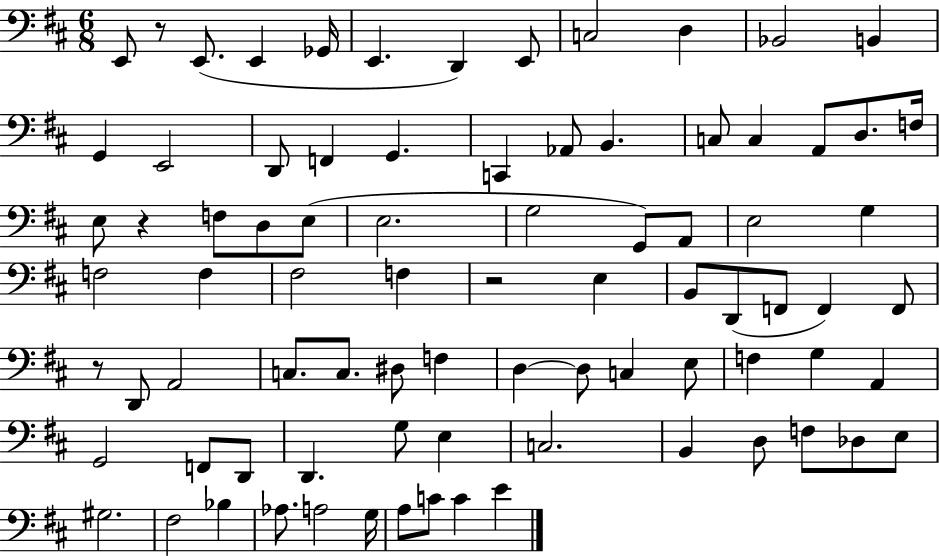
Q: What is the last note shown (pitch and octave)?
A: E4